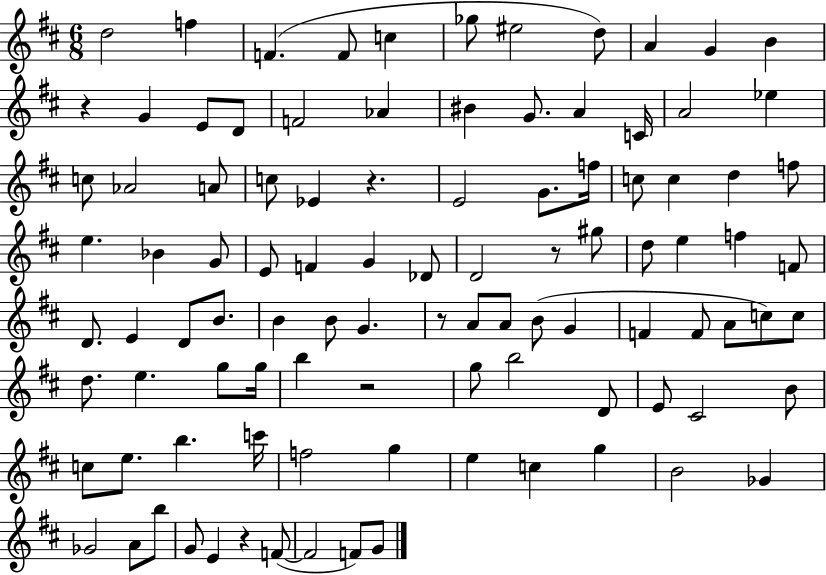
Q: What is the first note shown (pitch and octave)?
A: D5